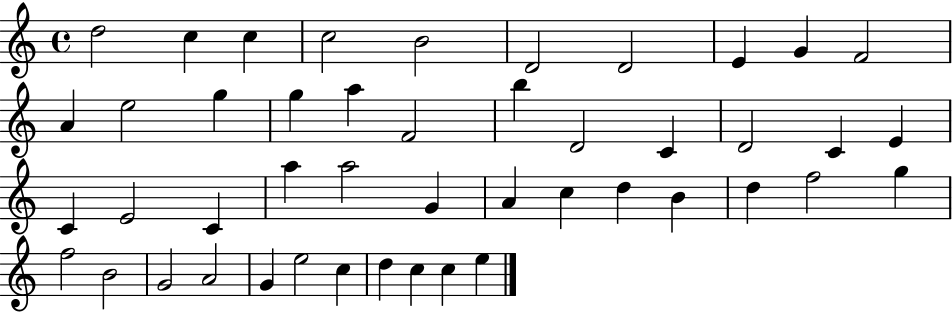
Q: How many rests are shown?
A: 0